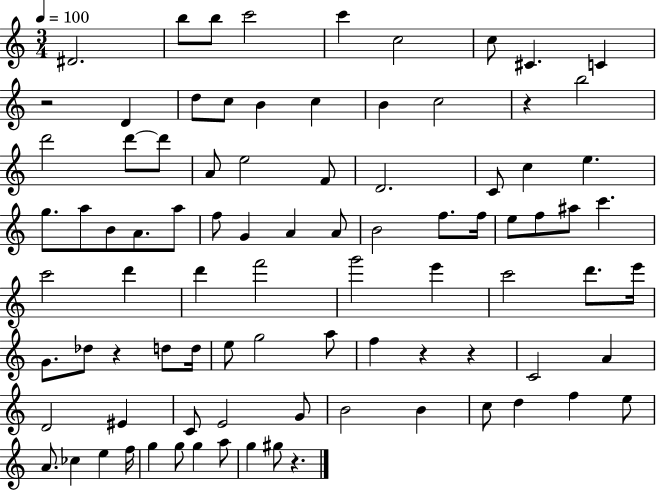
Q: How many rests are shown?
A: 6